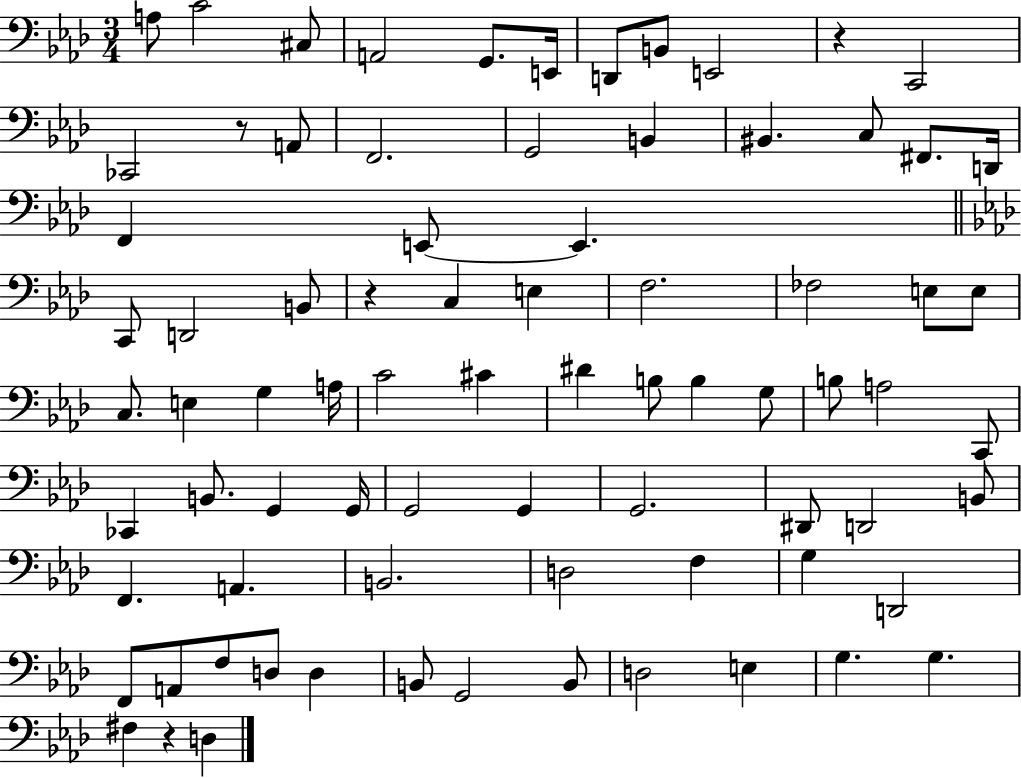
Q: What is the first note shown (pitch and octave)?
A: A3